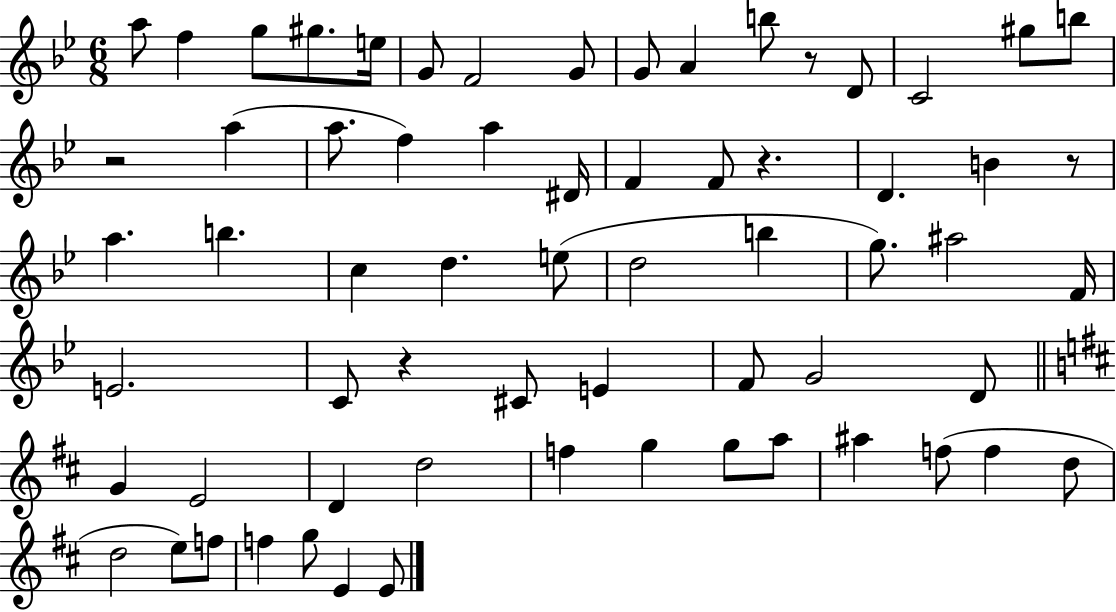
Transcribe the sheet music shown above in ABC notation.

X:1
T:
M:6/8
L:1/8
K:Bb
a f2 g ^g3/2 =e/2 | G F4 G | G A2 =b z D | C4 ^g =b |
z4 (a2 | a3/2 f2) a2 ^D/2 | F2 F z3 | D3 =B2 z |
a3 =b3 | c2 d3 (=e | d4 =b2 | g3/2) ^a4 F/2 |
=E6 | C z2 ^C =E2 | F G4 D ||
K:D
G2 E4 | D2 d4 | =f2 g2 g a | ^a2 (=f =f2 d |
d4 e) =f | =f2 g E2 E |]